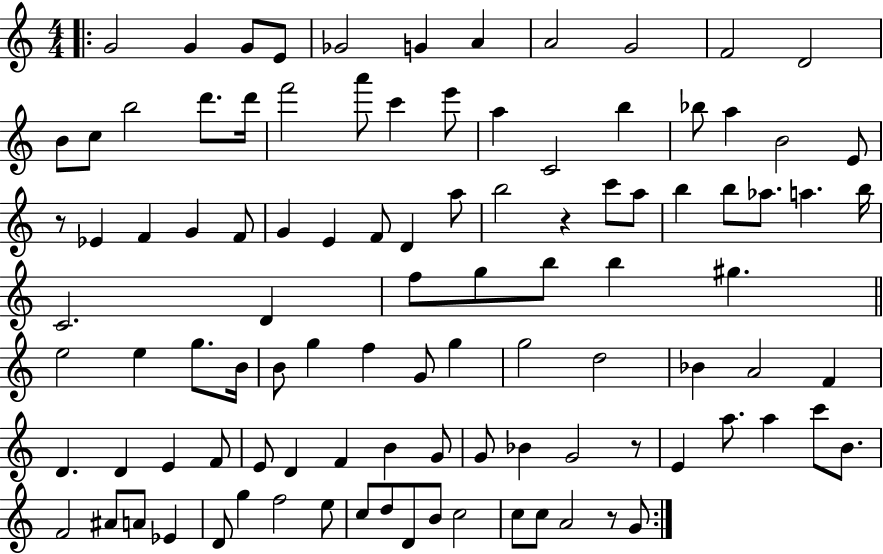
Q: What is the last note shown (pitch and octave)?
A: G4